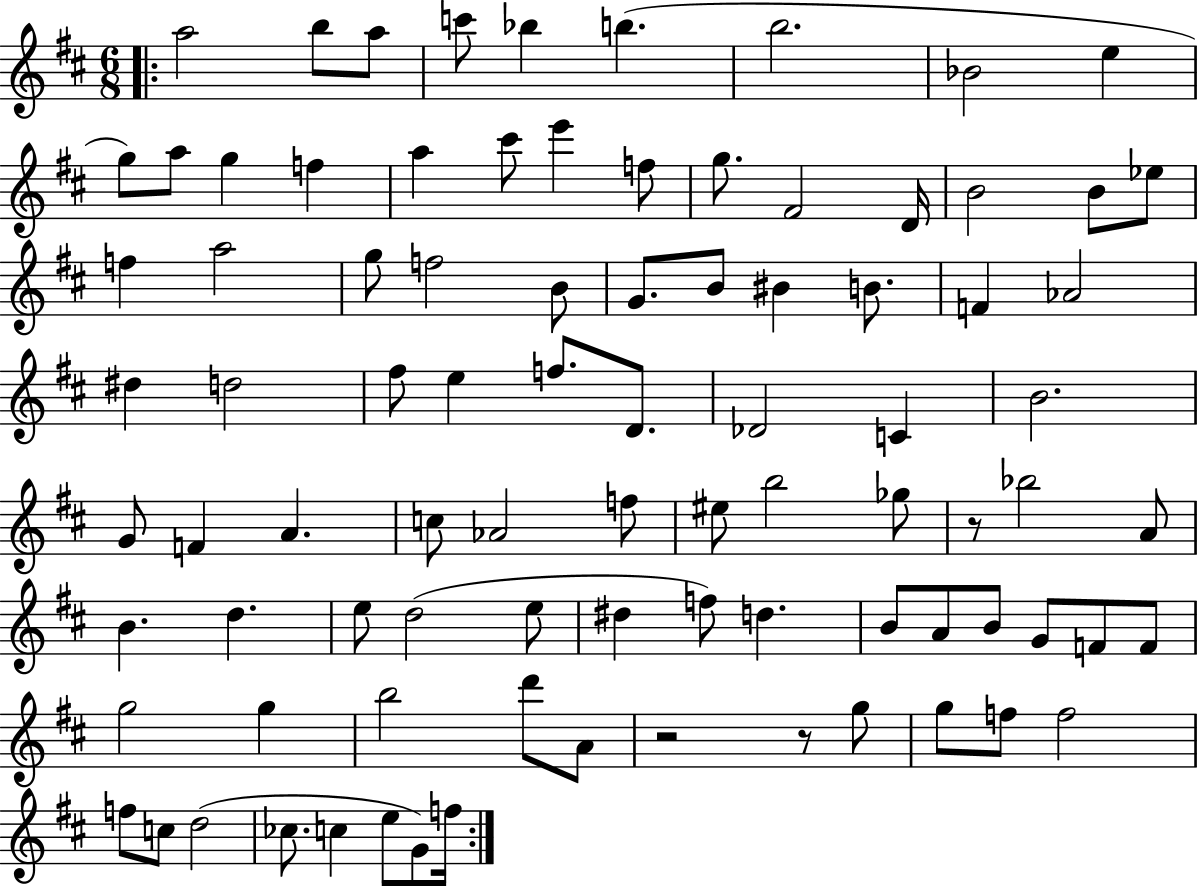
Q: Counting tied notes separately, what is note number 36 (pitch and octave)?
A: D5